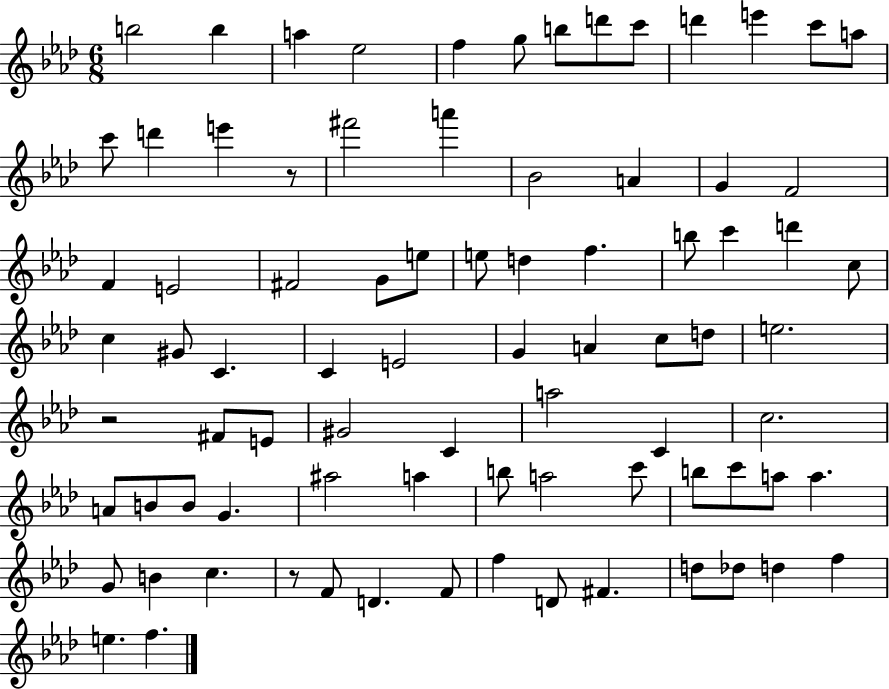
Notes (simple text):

B5/h B5/q A5/q Eb5/h F5/q G5/e B5/e D6/e C6/e D6/q E6/q C6/e A5/e C6/e D6/q E6/q R/e F#6/h A6/q Bb4/h A4/q G4/q F4/h F4/q E4/h F#4/h G4/e E5/e E5/e D5/q F5/q. B5/e C6/q D6/q C5/e C5/q G#4/e C4/q. C4/q E4/h G4/q A4/q C5/e D5/e E5/h. R/h F#4/e E4/e G#4/h C4/q A5/h C4/q C5/h. A4/e B4/e B4/e G4/q. A#5/h A5/q B5/e A5/h C6/e B5/e C6/e A5/e A5/q. G4/e B4/q C5/q. R/e F4/e D4/q. F4/e F5/q D4/e F#4/q. D5/e Db5/e D5/q F5/q E5/q. F5/q.